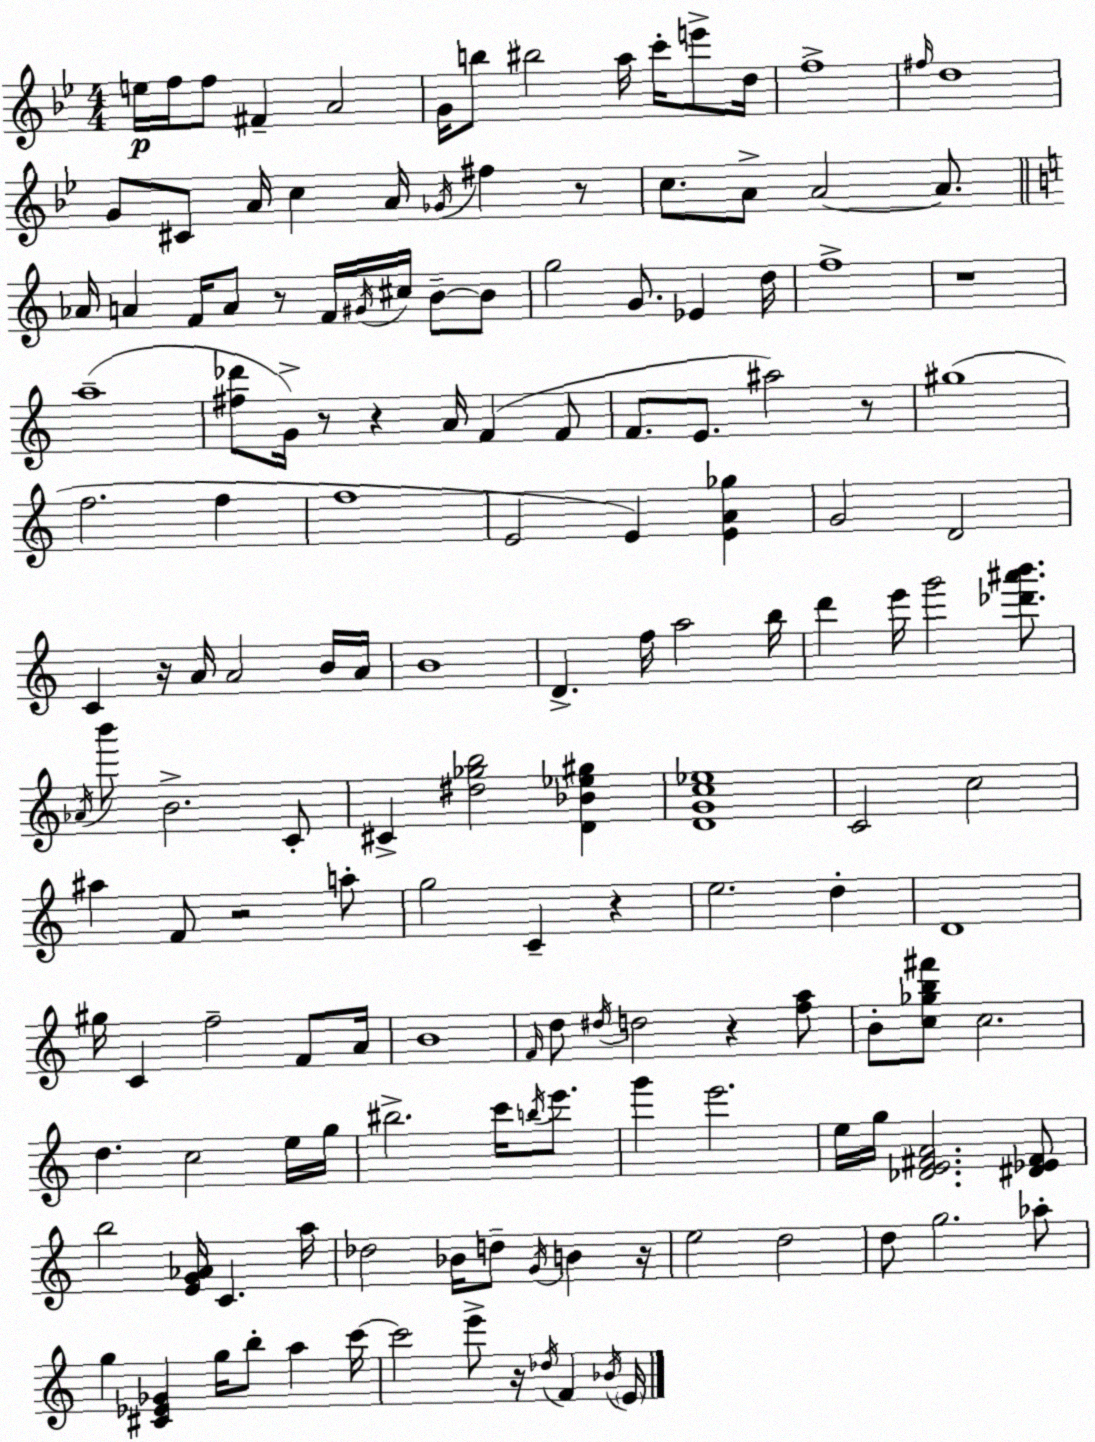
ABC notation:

X:1
T:
M:4/4
L:1/8
K:Bb
!p!=e/2 f/2 f !tenuto!^F2 A4 | G/2 =b ^b4 a/2 .c'/2 !accent!=e' d/2 | !accent!f8 | {^f/2} d8 |
G ^C A/2 =c2 A/2 {/_G/2} ^f2 z | c3/2 !accent!A A4- A3/2 ||
K:Am
_A/2 =A2 F/2 =A z F/2 {/^G/2} ^c/2 !tenuto!B- B | g4 G3/2 _E2 d/2 | !accent!f8 | z8 |
(!tenuto!a8 | [^f_d'] !accent!G/2) z z2 A/2 (=F2 =F | F3/2 E3/2 ^a4) z | (^g8 |
f6 f2 | f8 | E4 E2) [EA_g]2 | G4 D4 |
C2 z/2 A/2 A4 B/2 A/2 | B8 | !accent!D3 f/2 a4 b/2 | d'2 e'/2 g'4 [_d'^a'b']3/2 |
{/_A/2} b' !accent!B6 .C | !accent!^C2 [^d_gb]4 [=D_B_e^g]2 | [DGc_e]8 | C4 c4 |
^a2 F z4 .=a | g4 !tenuto!C2 z2 | e6 .d2 | D8 |
^g/2 C2 !tenuto!f4 F A/2 | B8 | {F/2} d {/^d/2} =d4 z2 [fa] | .B [c_gb^f'] c6 |
d3 c4 e/2 g/2 | !accent!^b6 c'/2 {/=b/2} e'3/2 | g'2 e'6 | e/2 g/2 [_DE^FA]6 [^D_E^F] |
b4 [EG_A]/2 C3 =a/2 | _d4 _B/2 !tenuto!=d {/G/2} =B2 z/2 | e4 d4 | d g6 ._a |
g2 [^C_E_G]2 =g/2 .b a2 =c'/2- | c'4 !accent!e' z/2 {/_d/2} F2 {/_B/2} E/2 |]